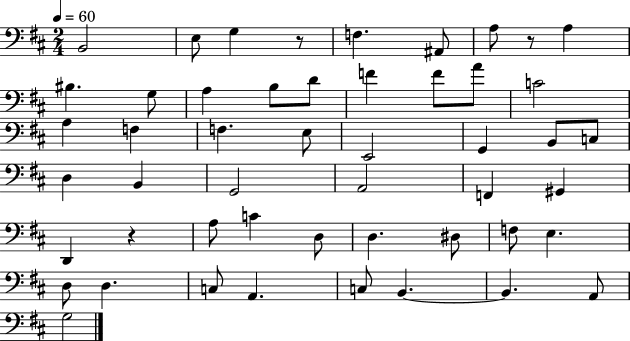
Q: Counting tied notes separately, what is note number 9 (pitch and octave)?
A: G3